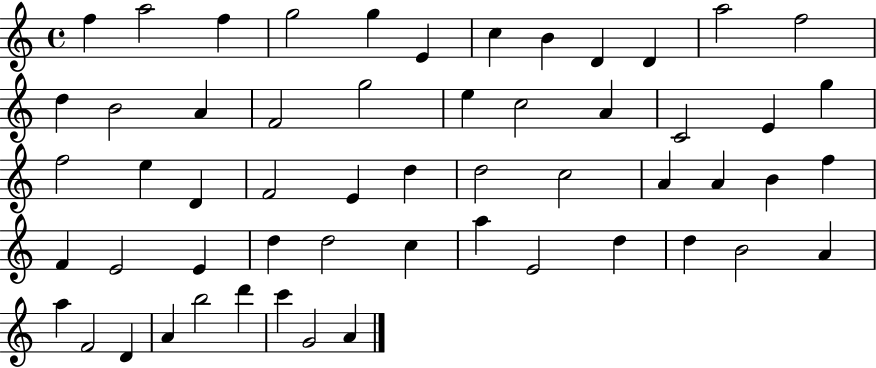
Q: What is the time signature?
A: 4/4